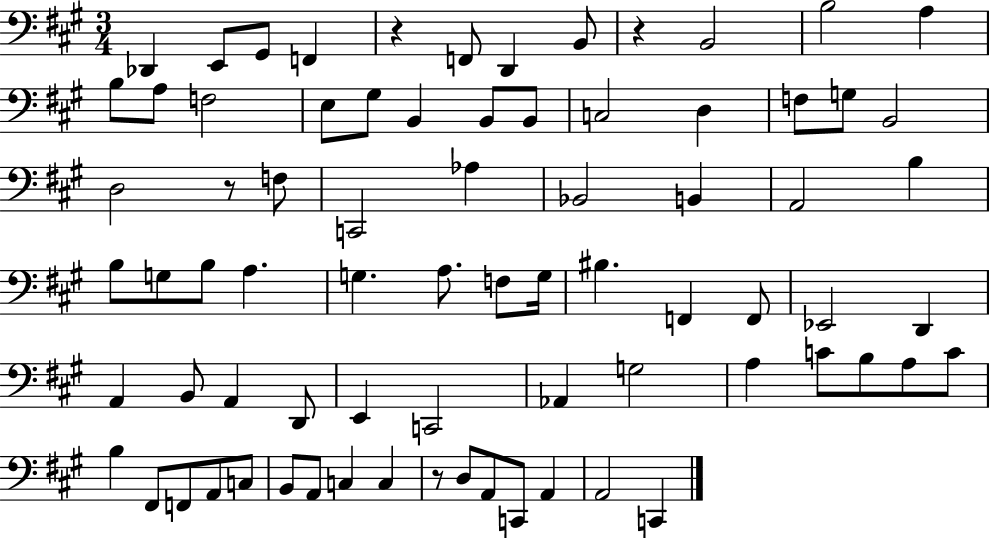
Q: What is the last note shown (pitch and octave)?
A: C2